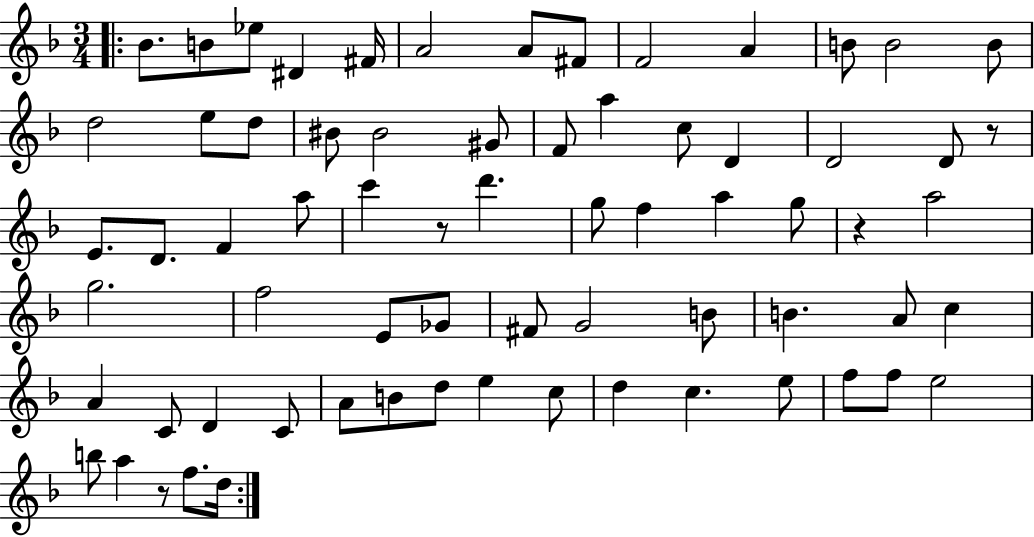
X:1
T:
M:3/4
L:1/8
K:F
|: B3/2 =B _e ^D2 ^F/2 | A4 A ^F | F4 A2 | =B =B4 =B |
d4 e d | ^B ^B4 ^G | F a2 c D2 | D4 D z |
E3/2 D3/2 F2 a | c'2 z d'3 | g f2 a2 g | z2 a4 |
g6 | f4 E _G | ^F G4 =B | =B3 A c2 |
A2 C D2 C | A =B d e2 c | d2 c3 e | f f e4 |
=b a2 z f3/2 d/2 :|